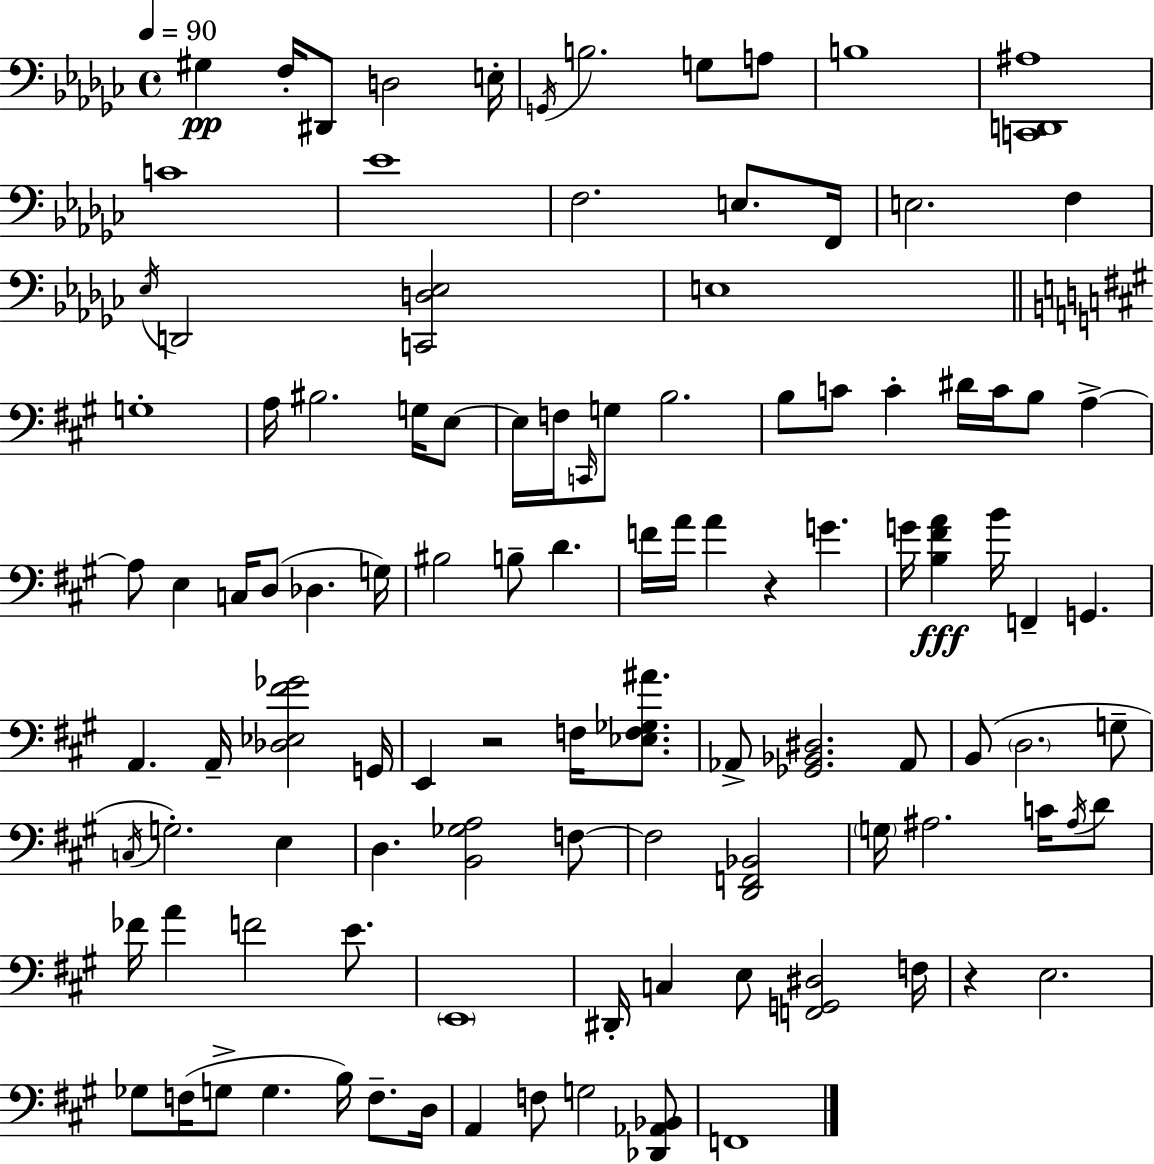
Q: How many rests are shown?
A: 3